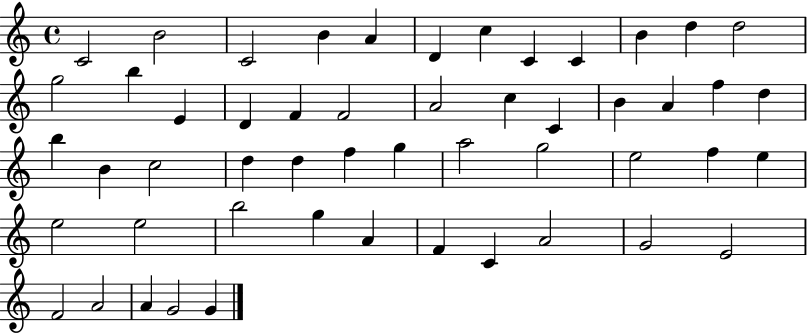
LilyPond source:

{
  \clef treble
  \time 4/4
  \defaultTimeSignature
  \key c \major
  c'2 b'2 | c'2 b'4 a'4 | d'4 c''4 c'4 c'4 | b'4 d''4 d''2 | \break g''2 b''4 e'4 | d'4 f'4 f'2 | a'2 c''4 c'4 | b'4 a'4 f''4 d''4 | \break b''4 b'4 c''2 | d''4 d''4 f''4 g''4 | a''2 g''2 | e''2 f''4 e''4 | \break e''2 e''2 | b''2 g''4 a'4 | f'4 c'4 a'2 | g'2 e'2 | \break f'2 a'2 | a'4 g'2 g'4 | \bar "|."
}